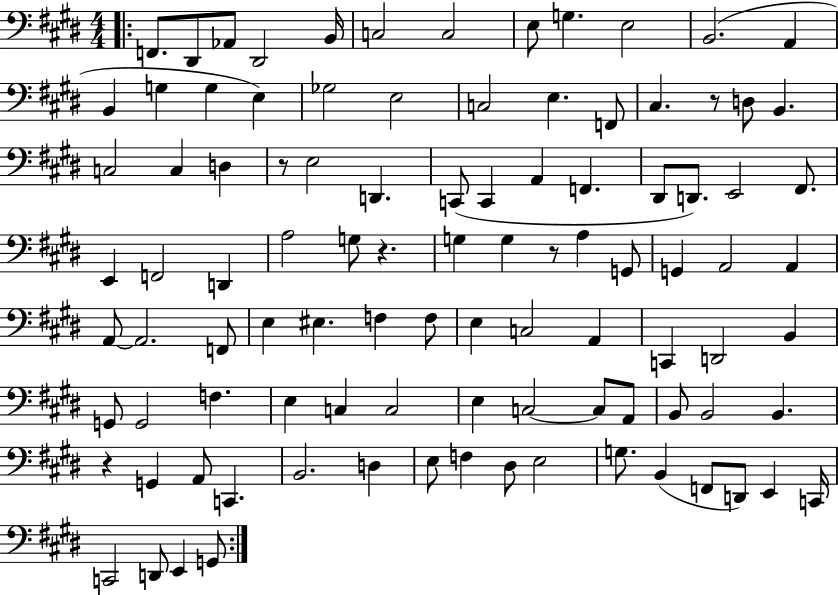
X:1
T:
M:4/4
L:1/8
K:E clef=bass
|: =F,,3/2 D,, _A,, D,,4 B,,/2 | =C,4 =C,4 | E, =G,3 E,4 | (B,,6 A,,2 |
B,,2 =G,2 =G,2 E,2) | _G,4 E,4 | =C,4 E,3 =F,, | C,3 z =D, B,,3 |
=C,4 =C,2 =D,2 | z E,4 =D,,3 | (=C,, =C,,2 A,,2 =F,,3 | D,, =D,,3/2) E,,4 F,,3/2 |
E,,2 =F,,4 =D,,2 | A,4 =G, z3 | =G,2 =G,2 z A,2 =G,, | =G,,2 A,,4 A,,2 |
A,,- A,,6 =F,, | E,2 ^E,3 =F,2 =F, | E,2 =C,4 A,,2 | =C,,2 =D,,4 B,,2 |
=G,, =G,,4 =F,3 | E,2 =C,2 =C,4 | E,2 =C,4- =C, A,, | B,, B,,4 B,,3 |
z2 =G,,2 A,, =C,,3 | B,,6 =D,2 | E, =F,2 D, E,4 | =G,3/2 (B,,2 =F,, =D,,) E,,2 =C,,/2 |
=C,,4 =D,, E,,2 =G,, :|